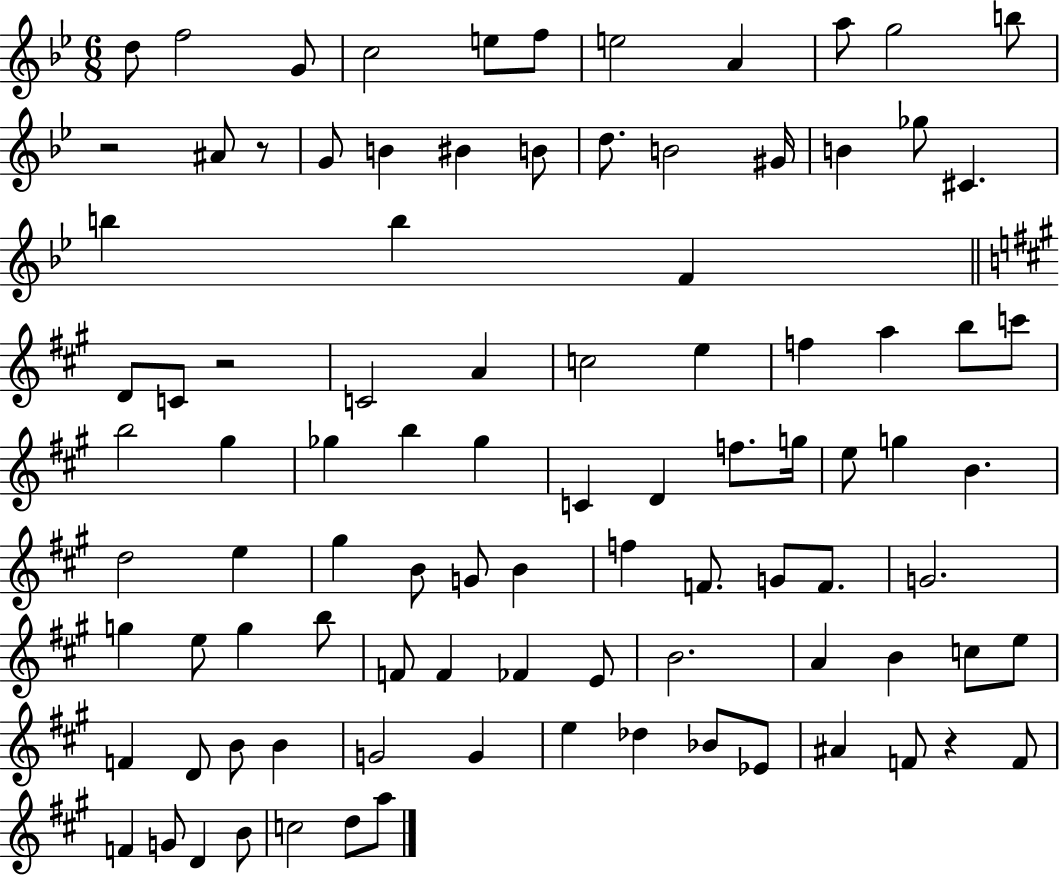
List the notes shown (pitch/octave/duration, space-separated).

D5/e F5/h G4/e C5/h E5/e F5/e E5/h A4/q A5/e G5/h B5/e R/h A#4/e R/e G4/e B4/q B#4/q B4/e D5/e. B4/h G#4/s B4/q Gb5/e C#4/q. B5/q B5/q F4/q D4/e C4/e R/h C4/h A4/q C5/h E5/q F5/q A5/q B5/e C6/e B5/h G#5/q Gb5/q B5/q Gb5/q C4/q D4/q F5/e. G5/s E5/e G5/q B4/q. D5/h E5/q G#5/q B4/e G4/e B4/q F5/q F4/e. G4/e F4/e. G4/h. G5/q E5/e G5/q B5/e F4/e F4/q Fb4/q E4/e B4/h. A4/q B4/q C5/e E5/e F4/q D4/e B4/e B4/q G4/h G4/q E5/q Db5/q Bb4/e Eb4/e A#4/q F4/e R/q F4/e F4/q G4/e D4/q B4/e C5/h D5/e A5/e